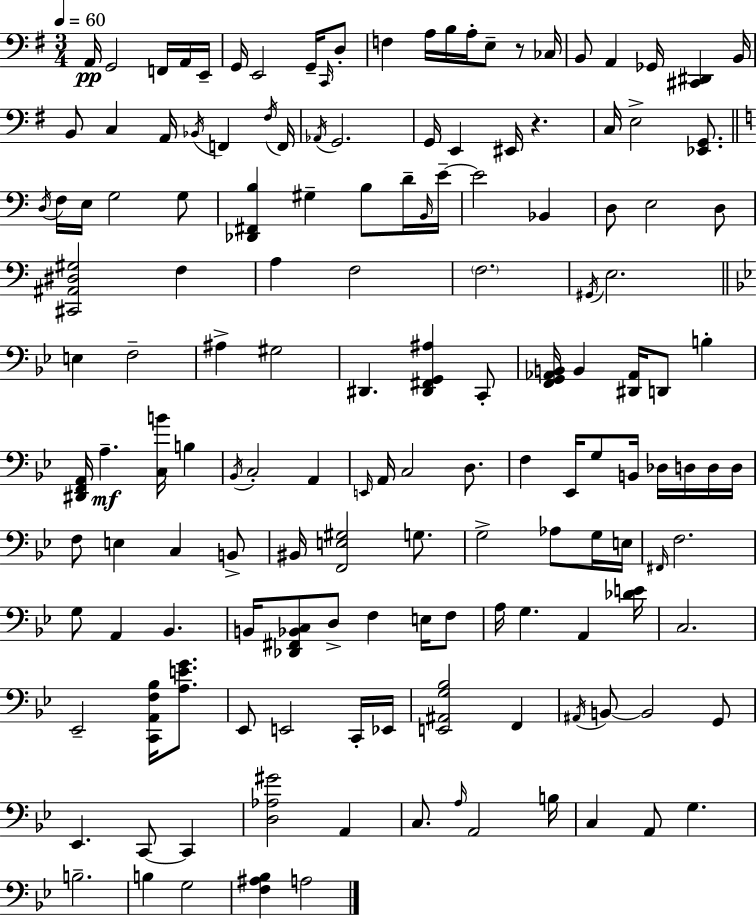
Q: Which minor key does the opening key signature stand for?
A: E minor